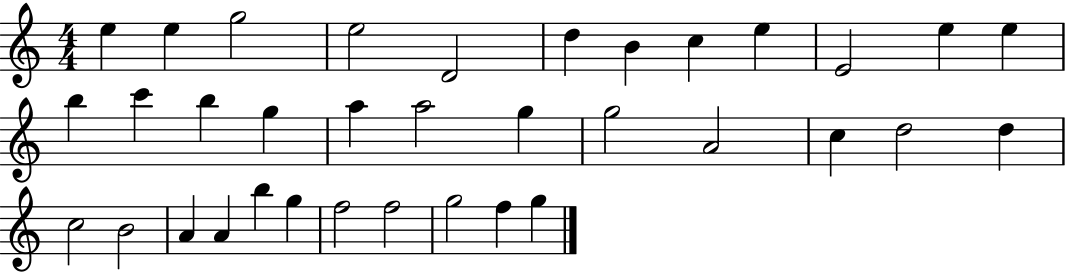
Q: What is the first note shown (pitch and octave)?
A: E5